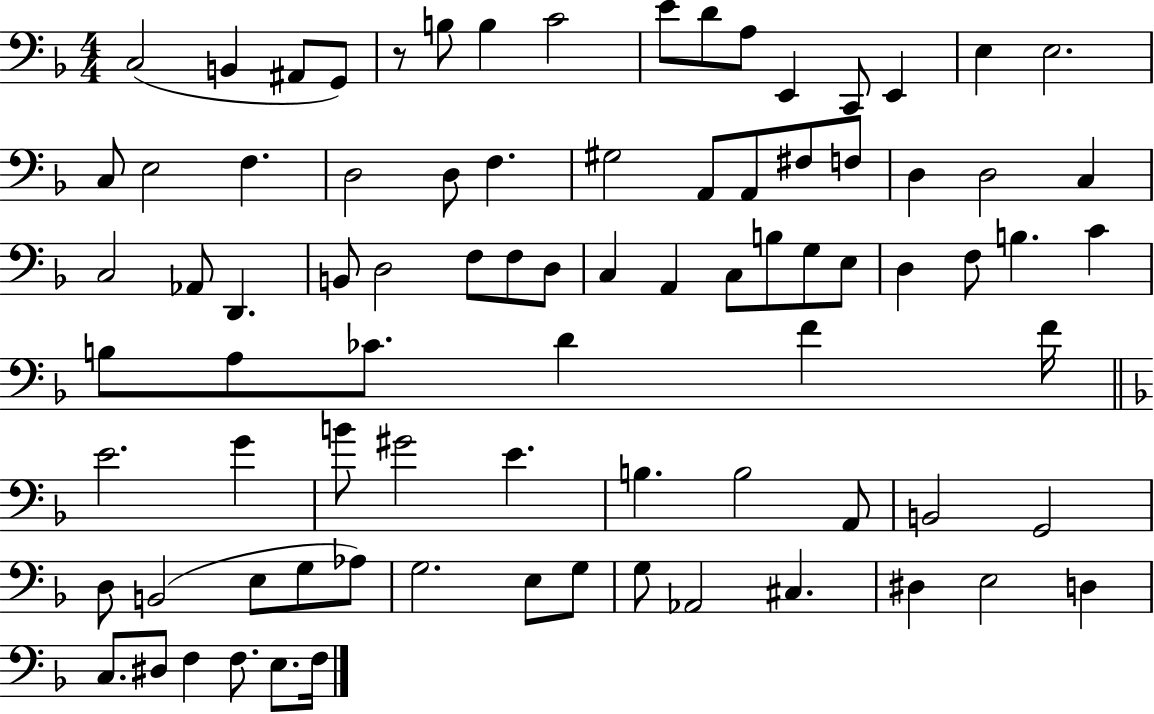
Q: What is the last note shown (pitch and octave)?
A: F3